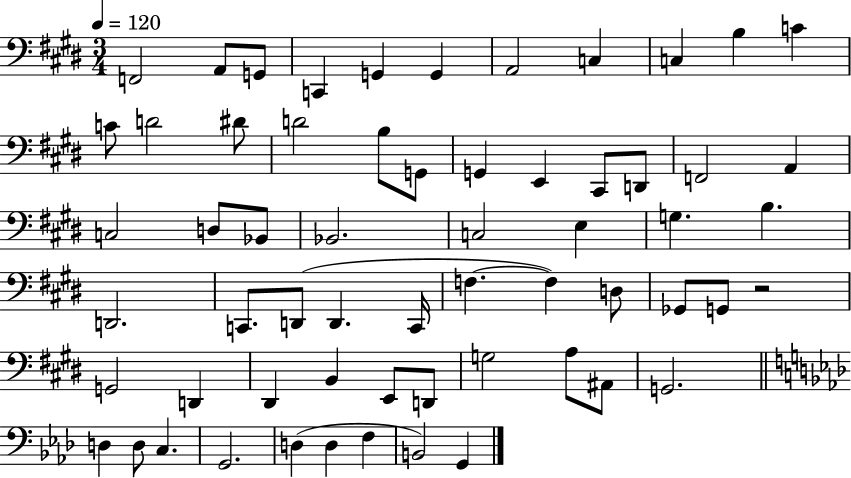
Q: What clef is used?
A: bass